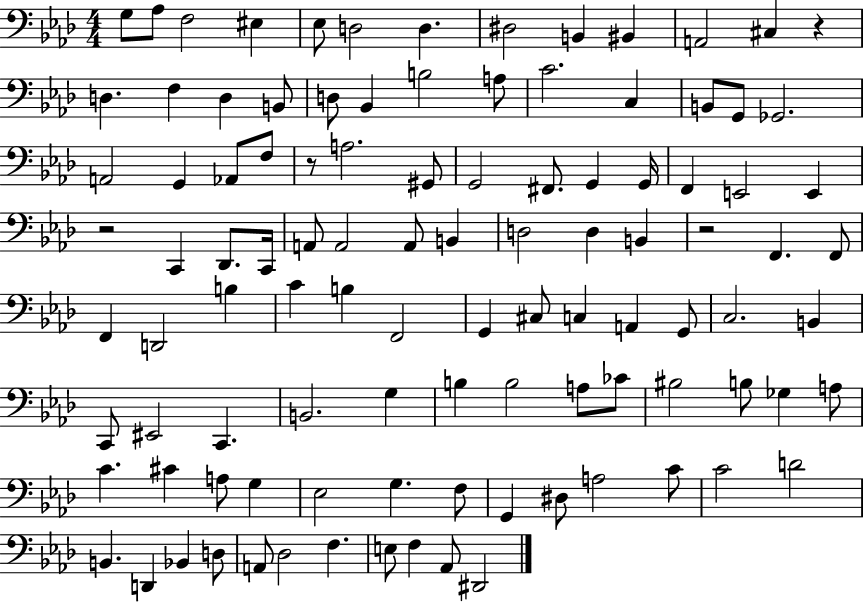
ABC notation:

X:1
T:
M:4/4
L:1/8
K:Ab clef=bass
G, A, F,4 ^E,2 | E, =D,4 =D,3 | ^D,4 =B,,2 ^B,,2 | =A,,4 ^C,2 z2 |
=D,3 F,2 =D,2 =B,, | =D, B,,2 =B,4 =A, | C6 C,2 | =B,, G,, _G,,6 |
=A,,4 G,,2 _A,, F, | z =A,6 ^G,, | G,,4 ^F,,3/2 G,,2 G,,/2 | F,,2 =E,,4 =E,,2 |
z4 C,,2 D,,3/2 C,,/2 | =A,, =A,,4 =A,, =B,,2 | =D,4 =D,2 =B,,2 | z4 F,,3 F,, |
F,,2 =D,,4 =B,2 | C2 =B,2 F,,4 | G,,2 ^C, =C,2 =A,,2 G,, | C,6 =B,,2 |
C,, ^E,,4 C,,3 | =B,,6 G,2 | =B,2 =B,4 =A, _C | ^B,4 =B, _G,2 =A, |
C3 ^C2 =A, G,2 | E,4 G,3 F, | G,,2 ^D, =A,4 C | C4 =D4 |
=B,,3 =D,,2 _B,,2 =D, | =A,, D,4 F,3 | =E, F,2 A,, ^D,,4 |]